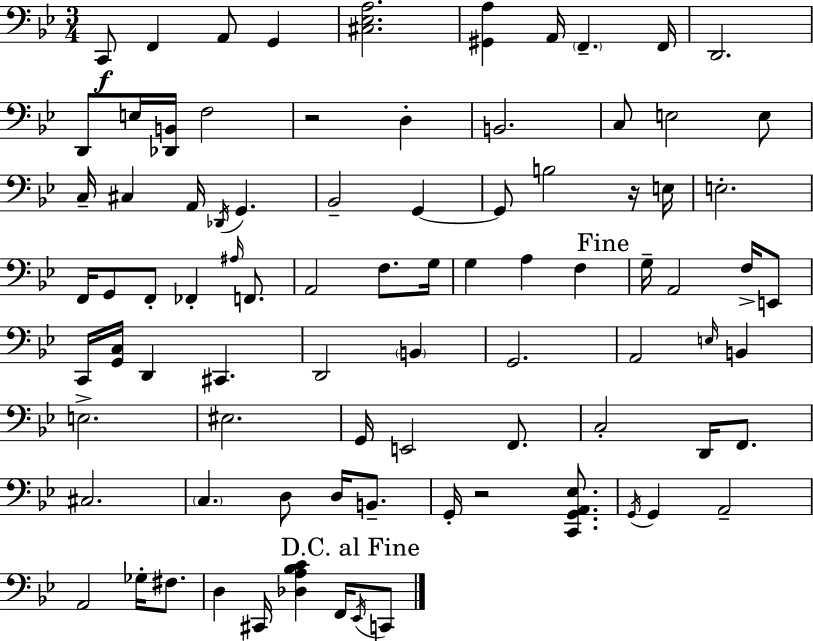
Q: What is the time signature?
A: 3/4